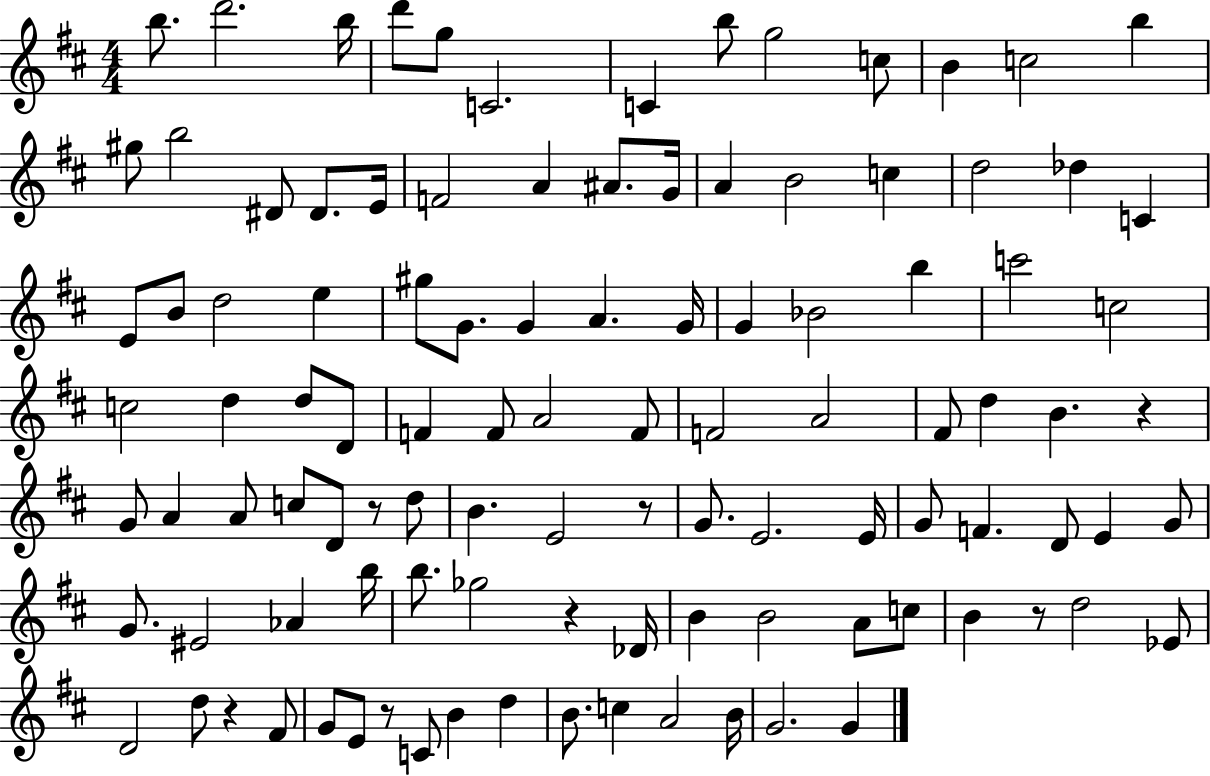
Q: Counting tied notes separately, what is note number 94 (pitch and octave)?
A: B4